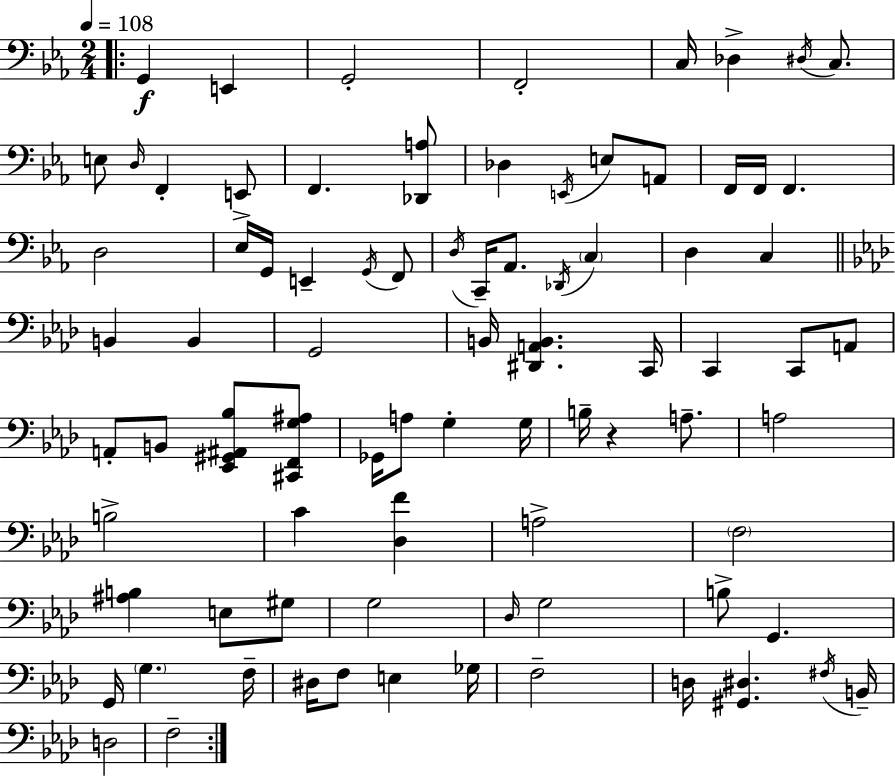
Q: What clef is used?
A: bass